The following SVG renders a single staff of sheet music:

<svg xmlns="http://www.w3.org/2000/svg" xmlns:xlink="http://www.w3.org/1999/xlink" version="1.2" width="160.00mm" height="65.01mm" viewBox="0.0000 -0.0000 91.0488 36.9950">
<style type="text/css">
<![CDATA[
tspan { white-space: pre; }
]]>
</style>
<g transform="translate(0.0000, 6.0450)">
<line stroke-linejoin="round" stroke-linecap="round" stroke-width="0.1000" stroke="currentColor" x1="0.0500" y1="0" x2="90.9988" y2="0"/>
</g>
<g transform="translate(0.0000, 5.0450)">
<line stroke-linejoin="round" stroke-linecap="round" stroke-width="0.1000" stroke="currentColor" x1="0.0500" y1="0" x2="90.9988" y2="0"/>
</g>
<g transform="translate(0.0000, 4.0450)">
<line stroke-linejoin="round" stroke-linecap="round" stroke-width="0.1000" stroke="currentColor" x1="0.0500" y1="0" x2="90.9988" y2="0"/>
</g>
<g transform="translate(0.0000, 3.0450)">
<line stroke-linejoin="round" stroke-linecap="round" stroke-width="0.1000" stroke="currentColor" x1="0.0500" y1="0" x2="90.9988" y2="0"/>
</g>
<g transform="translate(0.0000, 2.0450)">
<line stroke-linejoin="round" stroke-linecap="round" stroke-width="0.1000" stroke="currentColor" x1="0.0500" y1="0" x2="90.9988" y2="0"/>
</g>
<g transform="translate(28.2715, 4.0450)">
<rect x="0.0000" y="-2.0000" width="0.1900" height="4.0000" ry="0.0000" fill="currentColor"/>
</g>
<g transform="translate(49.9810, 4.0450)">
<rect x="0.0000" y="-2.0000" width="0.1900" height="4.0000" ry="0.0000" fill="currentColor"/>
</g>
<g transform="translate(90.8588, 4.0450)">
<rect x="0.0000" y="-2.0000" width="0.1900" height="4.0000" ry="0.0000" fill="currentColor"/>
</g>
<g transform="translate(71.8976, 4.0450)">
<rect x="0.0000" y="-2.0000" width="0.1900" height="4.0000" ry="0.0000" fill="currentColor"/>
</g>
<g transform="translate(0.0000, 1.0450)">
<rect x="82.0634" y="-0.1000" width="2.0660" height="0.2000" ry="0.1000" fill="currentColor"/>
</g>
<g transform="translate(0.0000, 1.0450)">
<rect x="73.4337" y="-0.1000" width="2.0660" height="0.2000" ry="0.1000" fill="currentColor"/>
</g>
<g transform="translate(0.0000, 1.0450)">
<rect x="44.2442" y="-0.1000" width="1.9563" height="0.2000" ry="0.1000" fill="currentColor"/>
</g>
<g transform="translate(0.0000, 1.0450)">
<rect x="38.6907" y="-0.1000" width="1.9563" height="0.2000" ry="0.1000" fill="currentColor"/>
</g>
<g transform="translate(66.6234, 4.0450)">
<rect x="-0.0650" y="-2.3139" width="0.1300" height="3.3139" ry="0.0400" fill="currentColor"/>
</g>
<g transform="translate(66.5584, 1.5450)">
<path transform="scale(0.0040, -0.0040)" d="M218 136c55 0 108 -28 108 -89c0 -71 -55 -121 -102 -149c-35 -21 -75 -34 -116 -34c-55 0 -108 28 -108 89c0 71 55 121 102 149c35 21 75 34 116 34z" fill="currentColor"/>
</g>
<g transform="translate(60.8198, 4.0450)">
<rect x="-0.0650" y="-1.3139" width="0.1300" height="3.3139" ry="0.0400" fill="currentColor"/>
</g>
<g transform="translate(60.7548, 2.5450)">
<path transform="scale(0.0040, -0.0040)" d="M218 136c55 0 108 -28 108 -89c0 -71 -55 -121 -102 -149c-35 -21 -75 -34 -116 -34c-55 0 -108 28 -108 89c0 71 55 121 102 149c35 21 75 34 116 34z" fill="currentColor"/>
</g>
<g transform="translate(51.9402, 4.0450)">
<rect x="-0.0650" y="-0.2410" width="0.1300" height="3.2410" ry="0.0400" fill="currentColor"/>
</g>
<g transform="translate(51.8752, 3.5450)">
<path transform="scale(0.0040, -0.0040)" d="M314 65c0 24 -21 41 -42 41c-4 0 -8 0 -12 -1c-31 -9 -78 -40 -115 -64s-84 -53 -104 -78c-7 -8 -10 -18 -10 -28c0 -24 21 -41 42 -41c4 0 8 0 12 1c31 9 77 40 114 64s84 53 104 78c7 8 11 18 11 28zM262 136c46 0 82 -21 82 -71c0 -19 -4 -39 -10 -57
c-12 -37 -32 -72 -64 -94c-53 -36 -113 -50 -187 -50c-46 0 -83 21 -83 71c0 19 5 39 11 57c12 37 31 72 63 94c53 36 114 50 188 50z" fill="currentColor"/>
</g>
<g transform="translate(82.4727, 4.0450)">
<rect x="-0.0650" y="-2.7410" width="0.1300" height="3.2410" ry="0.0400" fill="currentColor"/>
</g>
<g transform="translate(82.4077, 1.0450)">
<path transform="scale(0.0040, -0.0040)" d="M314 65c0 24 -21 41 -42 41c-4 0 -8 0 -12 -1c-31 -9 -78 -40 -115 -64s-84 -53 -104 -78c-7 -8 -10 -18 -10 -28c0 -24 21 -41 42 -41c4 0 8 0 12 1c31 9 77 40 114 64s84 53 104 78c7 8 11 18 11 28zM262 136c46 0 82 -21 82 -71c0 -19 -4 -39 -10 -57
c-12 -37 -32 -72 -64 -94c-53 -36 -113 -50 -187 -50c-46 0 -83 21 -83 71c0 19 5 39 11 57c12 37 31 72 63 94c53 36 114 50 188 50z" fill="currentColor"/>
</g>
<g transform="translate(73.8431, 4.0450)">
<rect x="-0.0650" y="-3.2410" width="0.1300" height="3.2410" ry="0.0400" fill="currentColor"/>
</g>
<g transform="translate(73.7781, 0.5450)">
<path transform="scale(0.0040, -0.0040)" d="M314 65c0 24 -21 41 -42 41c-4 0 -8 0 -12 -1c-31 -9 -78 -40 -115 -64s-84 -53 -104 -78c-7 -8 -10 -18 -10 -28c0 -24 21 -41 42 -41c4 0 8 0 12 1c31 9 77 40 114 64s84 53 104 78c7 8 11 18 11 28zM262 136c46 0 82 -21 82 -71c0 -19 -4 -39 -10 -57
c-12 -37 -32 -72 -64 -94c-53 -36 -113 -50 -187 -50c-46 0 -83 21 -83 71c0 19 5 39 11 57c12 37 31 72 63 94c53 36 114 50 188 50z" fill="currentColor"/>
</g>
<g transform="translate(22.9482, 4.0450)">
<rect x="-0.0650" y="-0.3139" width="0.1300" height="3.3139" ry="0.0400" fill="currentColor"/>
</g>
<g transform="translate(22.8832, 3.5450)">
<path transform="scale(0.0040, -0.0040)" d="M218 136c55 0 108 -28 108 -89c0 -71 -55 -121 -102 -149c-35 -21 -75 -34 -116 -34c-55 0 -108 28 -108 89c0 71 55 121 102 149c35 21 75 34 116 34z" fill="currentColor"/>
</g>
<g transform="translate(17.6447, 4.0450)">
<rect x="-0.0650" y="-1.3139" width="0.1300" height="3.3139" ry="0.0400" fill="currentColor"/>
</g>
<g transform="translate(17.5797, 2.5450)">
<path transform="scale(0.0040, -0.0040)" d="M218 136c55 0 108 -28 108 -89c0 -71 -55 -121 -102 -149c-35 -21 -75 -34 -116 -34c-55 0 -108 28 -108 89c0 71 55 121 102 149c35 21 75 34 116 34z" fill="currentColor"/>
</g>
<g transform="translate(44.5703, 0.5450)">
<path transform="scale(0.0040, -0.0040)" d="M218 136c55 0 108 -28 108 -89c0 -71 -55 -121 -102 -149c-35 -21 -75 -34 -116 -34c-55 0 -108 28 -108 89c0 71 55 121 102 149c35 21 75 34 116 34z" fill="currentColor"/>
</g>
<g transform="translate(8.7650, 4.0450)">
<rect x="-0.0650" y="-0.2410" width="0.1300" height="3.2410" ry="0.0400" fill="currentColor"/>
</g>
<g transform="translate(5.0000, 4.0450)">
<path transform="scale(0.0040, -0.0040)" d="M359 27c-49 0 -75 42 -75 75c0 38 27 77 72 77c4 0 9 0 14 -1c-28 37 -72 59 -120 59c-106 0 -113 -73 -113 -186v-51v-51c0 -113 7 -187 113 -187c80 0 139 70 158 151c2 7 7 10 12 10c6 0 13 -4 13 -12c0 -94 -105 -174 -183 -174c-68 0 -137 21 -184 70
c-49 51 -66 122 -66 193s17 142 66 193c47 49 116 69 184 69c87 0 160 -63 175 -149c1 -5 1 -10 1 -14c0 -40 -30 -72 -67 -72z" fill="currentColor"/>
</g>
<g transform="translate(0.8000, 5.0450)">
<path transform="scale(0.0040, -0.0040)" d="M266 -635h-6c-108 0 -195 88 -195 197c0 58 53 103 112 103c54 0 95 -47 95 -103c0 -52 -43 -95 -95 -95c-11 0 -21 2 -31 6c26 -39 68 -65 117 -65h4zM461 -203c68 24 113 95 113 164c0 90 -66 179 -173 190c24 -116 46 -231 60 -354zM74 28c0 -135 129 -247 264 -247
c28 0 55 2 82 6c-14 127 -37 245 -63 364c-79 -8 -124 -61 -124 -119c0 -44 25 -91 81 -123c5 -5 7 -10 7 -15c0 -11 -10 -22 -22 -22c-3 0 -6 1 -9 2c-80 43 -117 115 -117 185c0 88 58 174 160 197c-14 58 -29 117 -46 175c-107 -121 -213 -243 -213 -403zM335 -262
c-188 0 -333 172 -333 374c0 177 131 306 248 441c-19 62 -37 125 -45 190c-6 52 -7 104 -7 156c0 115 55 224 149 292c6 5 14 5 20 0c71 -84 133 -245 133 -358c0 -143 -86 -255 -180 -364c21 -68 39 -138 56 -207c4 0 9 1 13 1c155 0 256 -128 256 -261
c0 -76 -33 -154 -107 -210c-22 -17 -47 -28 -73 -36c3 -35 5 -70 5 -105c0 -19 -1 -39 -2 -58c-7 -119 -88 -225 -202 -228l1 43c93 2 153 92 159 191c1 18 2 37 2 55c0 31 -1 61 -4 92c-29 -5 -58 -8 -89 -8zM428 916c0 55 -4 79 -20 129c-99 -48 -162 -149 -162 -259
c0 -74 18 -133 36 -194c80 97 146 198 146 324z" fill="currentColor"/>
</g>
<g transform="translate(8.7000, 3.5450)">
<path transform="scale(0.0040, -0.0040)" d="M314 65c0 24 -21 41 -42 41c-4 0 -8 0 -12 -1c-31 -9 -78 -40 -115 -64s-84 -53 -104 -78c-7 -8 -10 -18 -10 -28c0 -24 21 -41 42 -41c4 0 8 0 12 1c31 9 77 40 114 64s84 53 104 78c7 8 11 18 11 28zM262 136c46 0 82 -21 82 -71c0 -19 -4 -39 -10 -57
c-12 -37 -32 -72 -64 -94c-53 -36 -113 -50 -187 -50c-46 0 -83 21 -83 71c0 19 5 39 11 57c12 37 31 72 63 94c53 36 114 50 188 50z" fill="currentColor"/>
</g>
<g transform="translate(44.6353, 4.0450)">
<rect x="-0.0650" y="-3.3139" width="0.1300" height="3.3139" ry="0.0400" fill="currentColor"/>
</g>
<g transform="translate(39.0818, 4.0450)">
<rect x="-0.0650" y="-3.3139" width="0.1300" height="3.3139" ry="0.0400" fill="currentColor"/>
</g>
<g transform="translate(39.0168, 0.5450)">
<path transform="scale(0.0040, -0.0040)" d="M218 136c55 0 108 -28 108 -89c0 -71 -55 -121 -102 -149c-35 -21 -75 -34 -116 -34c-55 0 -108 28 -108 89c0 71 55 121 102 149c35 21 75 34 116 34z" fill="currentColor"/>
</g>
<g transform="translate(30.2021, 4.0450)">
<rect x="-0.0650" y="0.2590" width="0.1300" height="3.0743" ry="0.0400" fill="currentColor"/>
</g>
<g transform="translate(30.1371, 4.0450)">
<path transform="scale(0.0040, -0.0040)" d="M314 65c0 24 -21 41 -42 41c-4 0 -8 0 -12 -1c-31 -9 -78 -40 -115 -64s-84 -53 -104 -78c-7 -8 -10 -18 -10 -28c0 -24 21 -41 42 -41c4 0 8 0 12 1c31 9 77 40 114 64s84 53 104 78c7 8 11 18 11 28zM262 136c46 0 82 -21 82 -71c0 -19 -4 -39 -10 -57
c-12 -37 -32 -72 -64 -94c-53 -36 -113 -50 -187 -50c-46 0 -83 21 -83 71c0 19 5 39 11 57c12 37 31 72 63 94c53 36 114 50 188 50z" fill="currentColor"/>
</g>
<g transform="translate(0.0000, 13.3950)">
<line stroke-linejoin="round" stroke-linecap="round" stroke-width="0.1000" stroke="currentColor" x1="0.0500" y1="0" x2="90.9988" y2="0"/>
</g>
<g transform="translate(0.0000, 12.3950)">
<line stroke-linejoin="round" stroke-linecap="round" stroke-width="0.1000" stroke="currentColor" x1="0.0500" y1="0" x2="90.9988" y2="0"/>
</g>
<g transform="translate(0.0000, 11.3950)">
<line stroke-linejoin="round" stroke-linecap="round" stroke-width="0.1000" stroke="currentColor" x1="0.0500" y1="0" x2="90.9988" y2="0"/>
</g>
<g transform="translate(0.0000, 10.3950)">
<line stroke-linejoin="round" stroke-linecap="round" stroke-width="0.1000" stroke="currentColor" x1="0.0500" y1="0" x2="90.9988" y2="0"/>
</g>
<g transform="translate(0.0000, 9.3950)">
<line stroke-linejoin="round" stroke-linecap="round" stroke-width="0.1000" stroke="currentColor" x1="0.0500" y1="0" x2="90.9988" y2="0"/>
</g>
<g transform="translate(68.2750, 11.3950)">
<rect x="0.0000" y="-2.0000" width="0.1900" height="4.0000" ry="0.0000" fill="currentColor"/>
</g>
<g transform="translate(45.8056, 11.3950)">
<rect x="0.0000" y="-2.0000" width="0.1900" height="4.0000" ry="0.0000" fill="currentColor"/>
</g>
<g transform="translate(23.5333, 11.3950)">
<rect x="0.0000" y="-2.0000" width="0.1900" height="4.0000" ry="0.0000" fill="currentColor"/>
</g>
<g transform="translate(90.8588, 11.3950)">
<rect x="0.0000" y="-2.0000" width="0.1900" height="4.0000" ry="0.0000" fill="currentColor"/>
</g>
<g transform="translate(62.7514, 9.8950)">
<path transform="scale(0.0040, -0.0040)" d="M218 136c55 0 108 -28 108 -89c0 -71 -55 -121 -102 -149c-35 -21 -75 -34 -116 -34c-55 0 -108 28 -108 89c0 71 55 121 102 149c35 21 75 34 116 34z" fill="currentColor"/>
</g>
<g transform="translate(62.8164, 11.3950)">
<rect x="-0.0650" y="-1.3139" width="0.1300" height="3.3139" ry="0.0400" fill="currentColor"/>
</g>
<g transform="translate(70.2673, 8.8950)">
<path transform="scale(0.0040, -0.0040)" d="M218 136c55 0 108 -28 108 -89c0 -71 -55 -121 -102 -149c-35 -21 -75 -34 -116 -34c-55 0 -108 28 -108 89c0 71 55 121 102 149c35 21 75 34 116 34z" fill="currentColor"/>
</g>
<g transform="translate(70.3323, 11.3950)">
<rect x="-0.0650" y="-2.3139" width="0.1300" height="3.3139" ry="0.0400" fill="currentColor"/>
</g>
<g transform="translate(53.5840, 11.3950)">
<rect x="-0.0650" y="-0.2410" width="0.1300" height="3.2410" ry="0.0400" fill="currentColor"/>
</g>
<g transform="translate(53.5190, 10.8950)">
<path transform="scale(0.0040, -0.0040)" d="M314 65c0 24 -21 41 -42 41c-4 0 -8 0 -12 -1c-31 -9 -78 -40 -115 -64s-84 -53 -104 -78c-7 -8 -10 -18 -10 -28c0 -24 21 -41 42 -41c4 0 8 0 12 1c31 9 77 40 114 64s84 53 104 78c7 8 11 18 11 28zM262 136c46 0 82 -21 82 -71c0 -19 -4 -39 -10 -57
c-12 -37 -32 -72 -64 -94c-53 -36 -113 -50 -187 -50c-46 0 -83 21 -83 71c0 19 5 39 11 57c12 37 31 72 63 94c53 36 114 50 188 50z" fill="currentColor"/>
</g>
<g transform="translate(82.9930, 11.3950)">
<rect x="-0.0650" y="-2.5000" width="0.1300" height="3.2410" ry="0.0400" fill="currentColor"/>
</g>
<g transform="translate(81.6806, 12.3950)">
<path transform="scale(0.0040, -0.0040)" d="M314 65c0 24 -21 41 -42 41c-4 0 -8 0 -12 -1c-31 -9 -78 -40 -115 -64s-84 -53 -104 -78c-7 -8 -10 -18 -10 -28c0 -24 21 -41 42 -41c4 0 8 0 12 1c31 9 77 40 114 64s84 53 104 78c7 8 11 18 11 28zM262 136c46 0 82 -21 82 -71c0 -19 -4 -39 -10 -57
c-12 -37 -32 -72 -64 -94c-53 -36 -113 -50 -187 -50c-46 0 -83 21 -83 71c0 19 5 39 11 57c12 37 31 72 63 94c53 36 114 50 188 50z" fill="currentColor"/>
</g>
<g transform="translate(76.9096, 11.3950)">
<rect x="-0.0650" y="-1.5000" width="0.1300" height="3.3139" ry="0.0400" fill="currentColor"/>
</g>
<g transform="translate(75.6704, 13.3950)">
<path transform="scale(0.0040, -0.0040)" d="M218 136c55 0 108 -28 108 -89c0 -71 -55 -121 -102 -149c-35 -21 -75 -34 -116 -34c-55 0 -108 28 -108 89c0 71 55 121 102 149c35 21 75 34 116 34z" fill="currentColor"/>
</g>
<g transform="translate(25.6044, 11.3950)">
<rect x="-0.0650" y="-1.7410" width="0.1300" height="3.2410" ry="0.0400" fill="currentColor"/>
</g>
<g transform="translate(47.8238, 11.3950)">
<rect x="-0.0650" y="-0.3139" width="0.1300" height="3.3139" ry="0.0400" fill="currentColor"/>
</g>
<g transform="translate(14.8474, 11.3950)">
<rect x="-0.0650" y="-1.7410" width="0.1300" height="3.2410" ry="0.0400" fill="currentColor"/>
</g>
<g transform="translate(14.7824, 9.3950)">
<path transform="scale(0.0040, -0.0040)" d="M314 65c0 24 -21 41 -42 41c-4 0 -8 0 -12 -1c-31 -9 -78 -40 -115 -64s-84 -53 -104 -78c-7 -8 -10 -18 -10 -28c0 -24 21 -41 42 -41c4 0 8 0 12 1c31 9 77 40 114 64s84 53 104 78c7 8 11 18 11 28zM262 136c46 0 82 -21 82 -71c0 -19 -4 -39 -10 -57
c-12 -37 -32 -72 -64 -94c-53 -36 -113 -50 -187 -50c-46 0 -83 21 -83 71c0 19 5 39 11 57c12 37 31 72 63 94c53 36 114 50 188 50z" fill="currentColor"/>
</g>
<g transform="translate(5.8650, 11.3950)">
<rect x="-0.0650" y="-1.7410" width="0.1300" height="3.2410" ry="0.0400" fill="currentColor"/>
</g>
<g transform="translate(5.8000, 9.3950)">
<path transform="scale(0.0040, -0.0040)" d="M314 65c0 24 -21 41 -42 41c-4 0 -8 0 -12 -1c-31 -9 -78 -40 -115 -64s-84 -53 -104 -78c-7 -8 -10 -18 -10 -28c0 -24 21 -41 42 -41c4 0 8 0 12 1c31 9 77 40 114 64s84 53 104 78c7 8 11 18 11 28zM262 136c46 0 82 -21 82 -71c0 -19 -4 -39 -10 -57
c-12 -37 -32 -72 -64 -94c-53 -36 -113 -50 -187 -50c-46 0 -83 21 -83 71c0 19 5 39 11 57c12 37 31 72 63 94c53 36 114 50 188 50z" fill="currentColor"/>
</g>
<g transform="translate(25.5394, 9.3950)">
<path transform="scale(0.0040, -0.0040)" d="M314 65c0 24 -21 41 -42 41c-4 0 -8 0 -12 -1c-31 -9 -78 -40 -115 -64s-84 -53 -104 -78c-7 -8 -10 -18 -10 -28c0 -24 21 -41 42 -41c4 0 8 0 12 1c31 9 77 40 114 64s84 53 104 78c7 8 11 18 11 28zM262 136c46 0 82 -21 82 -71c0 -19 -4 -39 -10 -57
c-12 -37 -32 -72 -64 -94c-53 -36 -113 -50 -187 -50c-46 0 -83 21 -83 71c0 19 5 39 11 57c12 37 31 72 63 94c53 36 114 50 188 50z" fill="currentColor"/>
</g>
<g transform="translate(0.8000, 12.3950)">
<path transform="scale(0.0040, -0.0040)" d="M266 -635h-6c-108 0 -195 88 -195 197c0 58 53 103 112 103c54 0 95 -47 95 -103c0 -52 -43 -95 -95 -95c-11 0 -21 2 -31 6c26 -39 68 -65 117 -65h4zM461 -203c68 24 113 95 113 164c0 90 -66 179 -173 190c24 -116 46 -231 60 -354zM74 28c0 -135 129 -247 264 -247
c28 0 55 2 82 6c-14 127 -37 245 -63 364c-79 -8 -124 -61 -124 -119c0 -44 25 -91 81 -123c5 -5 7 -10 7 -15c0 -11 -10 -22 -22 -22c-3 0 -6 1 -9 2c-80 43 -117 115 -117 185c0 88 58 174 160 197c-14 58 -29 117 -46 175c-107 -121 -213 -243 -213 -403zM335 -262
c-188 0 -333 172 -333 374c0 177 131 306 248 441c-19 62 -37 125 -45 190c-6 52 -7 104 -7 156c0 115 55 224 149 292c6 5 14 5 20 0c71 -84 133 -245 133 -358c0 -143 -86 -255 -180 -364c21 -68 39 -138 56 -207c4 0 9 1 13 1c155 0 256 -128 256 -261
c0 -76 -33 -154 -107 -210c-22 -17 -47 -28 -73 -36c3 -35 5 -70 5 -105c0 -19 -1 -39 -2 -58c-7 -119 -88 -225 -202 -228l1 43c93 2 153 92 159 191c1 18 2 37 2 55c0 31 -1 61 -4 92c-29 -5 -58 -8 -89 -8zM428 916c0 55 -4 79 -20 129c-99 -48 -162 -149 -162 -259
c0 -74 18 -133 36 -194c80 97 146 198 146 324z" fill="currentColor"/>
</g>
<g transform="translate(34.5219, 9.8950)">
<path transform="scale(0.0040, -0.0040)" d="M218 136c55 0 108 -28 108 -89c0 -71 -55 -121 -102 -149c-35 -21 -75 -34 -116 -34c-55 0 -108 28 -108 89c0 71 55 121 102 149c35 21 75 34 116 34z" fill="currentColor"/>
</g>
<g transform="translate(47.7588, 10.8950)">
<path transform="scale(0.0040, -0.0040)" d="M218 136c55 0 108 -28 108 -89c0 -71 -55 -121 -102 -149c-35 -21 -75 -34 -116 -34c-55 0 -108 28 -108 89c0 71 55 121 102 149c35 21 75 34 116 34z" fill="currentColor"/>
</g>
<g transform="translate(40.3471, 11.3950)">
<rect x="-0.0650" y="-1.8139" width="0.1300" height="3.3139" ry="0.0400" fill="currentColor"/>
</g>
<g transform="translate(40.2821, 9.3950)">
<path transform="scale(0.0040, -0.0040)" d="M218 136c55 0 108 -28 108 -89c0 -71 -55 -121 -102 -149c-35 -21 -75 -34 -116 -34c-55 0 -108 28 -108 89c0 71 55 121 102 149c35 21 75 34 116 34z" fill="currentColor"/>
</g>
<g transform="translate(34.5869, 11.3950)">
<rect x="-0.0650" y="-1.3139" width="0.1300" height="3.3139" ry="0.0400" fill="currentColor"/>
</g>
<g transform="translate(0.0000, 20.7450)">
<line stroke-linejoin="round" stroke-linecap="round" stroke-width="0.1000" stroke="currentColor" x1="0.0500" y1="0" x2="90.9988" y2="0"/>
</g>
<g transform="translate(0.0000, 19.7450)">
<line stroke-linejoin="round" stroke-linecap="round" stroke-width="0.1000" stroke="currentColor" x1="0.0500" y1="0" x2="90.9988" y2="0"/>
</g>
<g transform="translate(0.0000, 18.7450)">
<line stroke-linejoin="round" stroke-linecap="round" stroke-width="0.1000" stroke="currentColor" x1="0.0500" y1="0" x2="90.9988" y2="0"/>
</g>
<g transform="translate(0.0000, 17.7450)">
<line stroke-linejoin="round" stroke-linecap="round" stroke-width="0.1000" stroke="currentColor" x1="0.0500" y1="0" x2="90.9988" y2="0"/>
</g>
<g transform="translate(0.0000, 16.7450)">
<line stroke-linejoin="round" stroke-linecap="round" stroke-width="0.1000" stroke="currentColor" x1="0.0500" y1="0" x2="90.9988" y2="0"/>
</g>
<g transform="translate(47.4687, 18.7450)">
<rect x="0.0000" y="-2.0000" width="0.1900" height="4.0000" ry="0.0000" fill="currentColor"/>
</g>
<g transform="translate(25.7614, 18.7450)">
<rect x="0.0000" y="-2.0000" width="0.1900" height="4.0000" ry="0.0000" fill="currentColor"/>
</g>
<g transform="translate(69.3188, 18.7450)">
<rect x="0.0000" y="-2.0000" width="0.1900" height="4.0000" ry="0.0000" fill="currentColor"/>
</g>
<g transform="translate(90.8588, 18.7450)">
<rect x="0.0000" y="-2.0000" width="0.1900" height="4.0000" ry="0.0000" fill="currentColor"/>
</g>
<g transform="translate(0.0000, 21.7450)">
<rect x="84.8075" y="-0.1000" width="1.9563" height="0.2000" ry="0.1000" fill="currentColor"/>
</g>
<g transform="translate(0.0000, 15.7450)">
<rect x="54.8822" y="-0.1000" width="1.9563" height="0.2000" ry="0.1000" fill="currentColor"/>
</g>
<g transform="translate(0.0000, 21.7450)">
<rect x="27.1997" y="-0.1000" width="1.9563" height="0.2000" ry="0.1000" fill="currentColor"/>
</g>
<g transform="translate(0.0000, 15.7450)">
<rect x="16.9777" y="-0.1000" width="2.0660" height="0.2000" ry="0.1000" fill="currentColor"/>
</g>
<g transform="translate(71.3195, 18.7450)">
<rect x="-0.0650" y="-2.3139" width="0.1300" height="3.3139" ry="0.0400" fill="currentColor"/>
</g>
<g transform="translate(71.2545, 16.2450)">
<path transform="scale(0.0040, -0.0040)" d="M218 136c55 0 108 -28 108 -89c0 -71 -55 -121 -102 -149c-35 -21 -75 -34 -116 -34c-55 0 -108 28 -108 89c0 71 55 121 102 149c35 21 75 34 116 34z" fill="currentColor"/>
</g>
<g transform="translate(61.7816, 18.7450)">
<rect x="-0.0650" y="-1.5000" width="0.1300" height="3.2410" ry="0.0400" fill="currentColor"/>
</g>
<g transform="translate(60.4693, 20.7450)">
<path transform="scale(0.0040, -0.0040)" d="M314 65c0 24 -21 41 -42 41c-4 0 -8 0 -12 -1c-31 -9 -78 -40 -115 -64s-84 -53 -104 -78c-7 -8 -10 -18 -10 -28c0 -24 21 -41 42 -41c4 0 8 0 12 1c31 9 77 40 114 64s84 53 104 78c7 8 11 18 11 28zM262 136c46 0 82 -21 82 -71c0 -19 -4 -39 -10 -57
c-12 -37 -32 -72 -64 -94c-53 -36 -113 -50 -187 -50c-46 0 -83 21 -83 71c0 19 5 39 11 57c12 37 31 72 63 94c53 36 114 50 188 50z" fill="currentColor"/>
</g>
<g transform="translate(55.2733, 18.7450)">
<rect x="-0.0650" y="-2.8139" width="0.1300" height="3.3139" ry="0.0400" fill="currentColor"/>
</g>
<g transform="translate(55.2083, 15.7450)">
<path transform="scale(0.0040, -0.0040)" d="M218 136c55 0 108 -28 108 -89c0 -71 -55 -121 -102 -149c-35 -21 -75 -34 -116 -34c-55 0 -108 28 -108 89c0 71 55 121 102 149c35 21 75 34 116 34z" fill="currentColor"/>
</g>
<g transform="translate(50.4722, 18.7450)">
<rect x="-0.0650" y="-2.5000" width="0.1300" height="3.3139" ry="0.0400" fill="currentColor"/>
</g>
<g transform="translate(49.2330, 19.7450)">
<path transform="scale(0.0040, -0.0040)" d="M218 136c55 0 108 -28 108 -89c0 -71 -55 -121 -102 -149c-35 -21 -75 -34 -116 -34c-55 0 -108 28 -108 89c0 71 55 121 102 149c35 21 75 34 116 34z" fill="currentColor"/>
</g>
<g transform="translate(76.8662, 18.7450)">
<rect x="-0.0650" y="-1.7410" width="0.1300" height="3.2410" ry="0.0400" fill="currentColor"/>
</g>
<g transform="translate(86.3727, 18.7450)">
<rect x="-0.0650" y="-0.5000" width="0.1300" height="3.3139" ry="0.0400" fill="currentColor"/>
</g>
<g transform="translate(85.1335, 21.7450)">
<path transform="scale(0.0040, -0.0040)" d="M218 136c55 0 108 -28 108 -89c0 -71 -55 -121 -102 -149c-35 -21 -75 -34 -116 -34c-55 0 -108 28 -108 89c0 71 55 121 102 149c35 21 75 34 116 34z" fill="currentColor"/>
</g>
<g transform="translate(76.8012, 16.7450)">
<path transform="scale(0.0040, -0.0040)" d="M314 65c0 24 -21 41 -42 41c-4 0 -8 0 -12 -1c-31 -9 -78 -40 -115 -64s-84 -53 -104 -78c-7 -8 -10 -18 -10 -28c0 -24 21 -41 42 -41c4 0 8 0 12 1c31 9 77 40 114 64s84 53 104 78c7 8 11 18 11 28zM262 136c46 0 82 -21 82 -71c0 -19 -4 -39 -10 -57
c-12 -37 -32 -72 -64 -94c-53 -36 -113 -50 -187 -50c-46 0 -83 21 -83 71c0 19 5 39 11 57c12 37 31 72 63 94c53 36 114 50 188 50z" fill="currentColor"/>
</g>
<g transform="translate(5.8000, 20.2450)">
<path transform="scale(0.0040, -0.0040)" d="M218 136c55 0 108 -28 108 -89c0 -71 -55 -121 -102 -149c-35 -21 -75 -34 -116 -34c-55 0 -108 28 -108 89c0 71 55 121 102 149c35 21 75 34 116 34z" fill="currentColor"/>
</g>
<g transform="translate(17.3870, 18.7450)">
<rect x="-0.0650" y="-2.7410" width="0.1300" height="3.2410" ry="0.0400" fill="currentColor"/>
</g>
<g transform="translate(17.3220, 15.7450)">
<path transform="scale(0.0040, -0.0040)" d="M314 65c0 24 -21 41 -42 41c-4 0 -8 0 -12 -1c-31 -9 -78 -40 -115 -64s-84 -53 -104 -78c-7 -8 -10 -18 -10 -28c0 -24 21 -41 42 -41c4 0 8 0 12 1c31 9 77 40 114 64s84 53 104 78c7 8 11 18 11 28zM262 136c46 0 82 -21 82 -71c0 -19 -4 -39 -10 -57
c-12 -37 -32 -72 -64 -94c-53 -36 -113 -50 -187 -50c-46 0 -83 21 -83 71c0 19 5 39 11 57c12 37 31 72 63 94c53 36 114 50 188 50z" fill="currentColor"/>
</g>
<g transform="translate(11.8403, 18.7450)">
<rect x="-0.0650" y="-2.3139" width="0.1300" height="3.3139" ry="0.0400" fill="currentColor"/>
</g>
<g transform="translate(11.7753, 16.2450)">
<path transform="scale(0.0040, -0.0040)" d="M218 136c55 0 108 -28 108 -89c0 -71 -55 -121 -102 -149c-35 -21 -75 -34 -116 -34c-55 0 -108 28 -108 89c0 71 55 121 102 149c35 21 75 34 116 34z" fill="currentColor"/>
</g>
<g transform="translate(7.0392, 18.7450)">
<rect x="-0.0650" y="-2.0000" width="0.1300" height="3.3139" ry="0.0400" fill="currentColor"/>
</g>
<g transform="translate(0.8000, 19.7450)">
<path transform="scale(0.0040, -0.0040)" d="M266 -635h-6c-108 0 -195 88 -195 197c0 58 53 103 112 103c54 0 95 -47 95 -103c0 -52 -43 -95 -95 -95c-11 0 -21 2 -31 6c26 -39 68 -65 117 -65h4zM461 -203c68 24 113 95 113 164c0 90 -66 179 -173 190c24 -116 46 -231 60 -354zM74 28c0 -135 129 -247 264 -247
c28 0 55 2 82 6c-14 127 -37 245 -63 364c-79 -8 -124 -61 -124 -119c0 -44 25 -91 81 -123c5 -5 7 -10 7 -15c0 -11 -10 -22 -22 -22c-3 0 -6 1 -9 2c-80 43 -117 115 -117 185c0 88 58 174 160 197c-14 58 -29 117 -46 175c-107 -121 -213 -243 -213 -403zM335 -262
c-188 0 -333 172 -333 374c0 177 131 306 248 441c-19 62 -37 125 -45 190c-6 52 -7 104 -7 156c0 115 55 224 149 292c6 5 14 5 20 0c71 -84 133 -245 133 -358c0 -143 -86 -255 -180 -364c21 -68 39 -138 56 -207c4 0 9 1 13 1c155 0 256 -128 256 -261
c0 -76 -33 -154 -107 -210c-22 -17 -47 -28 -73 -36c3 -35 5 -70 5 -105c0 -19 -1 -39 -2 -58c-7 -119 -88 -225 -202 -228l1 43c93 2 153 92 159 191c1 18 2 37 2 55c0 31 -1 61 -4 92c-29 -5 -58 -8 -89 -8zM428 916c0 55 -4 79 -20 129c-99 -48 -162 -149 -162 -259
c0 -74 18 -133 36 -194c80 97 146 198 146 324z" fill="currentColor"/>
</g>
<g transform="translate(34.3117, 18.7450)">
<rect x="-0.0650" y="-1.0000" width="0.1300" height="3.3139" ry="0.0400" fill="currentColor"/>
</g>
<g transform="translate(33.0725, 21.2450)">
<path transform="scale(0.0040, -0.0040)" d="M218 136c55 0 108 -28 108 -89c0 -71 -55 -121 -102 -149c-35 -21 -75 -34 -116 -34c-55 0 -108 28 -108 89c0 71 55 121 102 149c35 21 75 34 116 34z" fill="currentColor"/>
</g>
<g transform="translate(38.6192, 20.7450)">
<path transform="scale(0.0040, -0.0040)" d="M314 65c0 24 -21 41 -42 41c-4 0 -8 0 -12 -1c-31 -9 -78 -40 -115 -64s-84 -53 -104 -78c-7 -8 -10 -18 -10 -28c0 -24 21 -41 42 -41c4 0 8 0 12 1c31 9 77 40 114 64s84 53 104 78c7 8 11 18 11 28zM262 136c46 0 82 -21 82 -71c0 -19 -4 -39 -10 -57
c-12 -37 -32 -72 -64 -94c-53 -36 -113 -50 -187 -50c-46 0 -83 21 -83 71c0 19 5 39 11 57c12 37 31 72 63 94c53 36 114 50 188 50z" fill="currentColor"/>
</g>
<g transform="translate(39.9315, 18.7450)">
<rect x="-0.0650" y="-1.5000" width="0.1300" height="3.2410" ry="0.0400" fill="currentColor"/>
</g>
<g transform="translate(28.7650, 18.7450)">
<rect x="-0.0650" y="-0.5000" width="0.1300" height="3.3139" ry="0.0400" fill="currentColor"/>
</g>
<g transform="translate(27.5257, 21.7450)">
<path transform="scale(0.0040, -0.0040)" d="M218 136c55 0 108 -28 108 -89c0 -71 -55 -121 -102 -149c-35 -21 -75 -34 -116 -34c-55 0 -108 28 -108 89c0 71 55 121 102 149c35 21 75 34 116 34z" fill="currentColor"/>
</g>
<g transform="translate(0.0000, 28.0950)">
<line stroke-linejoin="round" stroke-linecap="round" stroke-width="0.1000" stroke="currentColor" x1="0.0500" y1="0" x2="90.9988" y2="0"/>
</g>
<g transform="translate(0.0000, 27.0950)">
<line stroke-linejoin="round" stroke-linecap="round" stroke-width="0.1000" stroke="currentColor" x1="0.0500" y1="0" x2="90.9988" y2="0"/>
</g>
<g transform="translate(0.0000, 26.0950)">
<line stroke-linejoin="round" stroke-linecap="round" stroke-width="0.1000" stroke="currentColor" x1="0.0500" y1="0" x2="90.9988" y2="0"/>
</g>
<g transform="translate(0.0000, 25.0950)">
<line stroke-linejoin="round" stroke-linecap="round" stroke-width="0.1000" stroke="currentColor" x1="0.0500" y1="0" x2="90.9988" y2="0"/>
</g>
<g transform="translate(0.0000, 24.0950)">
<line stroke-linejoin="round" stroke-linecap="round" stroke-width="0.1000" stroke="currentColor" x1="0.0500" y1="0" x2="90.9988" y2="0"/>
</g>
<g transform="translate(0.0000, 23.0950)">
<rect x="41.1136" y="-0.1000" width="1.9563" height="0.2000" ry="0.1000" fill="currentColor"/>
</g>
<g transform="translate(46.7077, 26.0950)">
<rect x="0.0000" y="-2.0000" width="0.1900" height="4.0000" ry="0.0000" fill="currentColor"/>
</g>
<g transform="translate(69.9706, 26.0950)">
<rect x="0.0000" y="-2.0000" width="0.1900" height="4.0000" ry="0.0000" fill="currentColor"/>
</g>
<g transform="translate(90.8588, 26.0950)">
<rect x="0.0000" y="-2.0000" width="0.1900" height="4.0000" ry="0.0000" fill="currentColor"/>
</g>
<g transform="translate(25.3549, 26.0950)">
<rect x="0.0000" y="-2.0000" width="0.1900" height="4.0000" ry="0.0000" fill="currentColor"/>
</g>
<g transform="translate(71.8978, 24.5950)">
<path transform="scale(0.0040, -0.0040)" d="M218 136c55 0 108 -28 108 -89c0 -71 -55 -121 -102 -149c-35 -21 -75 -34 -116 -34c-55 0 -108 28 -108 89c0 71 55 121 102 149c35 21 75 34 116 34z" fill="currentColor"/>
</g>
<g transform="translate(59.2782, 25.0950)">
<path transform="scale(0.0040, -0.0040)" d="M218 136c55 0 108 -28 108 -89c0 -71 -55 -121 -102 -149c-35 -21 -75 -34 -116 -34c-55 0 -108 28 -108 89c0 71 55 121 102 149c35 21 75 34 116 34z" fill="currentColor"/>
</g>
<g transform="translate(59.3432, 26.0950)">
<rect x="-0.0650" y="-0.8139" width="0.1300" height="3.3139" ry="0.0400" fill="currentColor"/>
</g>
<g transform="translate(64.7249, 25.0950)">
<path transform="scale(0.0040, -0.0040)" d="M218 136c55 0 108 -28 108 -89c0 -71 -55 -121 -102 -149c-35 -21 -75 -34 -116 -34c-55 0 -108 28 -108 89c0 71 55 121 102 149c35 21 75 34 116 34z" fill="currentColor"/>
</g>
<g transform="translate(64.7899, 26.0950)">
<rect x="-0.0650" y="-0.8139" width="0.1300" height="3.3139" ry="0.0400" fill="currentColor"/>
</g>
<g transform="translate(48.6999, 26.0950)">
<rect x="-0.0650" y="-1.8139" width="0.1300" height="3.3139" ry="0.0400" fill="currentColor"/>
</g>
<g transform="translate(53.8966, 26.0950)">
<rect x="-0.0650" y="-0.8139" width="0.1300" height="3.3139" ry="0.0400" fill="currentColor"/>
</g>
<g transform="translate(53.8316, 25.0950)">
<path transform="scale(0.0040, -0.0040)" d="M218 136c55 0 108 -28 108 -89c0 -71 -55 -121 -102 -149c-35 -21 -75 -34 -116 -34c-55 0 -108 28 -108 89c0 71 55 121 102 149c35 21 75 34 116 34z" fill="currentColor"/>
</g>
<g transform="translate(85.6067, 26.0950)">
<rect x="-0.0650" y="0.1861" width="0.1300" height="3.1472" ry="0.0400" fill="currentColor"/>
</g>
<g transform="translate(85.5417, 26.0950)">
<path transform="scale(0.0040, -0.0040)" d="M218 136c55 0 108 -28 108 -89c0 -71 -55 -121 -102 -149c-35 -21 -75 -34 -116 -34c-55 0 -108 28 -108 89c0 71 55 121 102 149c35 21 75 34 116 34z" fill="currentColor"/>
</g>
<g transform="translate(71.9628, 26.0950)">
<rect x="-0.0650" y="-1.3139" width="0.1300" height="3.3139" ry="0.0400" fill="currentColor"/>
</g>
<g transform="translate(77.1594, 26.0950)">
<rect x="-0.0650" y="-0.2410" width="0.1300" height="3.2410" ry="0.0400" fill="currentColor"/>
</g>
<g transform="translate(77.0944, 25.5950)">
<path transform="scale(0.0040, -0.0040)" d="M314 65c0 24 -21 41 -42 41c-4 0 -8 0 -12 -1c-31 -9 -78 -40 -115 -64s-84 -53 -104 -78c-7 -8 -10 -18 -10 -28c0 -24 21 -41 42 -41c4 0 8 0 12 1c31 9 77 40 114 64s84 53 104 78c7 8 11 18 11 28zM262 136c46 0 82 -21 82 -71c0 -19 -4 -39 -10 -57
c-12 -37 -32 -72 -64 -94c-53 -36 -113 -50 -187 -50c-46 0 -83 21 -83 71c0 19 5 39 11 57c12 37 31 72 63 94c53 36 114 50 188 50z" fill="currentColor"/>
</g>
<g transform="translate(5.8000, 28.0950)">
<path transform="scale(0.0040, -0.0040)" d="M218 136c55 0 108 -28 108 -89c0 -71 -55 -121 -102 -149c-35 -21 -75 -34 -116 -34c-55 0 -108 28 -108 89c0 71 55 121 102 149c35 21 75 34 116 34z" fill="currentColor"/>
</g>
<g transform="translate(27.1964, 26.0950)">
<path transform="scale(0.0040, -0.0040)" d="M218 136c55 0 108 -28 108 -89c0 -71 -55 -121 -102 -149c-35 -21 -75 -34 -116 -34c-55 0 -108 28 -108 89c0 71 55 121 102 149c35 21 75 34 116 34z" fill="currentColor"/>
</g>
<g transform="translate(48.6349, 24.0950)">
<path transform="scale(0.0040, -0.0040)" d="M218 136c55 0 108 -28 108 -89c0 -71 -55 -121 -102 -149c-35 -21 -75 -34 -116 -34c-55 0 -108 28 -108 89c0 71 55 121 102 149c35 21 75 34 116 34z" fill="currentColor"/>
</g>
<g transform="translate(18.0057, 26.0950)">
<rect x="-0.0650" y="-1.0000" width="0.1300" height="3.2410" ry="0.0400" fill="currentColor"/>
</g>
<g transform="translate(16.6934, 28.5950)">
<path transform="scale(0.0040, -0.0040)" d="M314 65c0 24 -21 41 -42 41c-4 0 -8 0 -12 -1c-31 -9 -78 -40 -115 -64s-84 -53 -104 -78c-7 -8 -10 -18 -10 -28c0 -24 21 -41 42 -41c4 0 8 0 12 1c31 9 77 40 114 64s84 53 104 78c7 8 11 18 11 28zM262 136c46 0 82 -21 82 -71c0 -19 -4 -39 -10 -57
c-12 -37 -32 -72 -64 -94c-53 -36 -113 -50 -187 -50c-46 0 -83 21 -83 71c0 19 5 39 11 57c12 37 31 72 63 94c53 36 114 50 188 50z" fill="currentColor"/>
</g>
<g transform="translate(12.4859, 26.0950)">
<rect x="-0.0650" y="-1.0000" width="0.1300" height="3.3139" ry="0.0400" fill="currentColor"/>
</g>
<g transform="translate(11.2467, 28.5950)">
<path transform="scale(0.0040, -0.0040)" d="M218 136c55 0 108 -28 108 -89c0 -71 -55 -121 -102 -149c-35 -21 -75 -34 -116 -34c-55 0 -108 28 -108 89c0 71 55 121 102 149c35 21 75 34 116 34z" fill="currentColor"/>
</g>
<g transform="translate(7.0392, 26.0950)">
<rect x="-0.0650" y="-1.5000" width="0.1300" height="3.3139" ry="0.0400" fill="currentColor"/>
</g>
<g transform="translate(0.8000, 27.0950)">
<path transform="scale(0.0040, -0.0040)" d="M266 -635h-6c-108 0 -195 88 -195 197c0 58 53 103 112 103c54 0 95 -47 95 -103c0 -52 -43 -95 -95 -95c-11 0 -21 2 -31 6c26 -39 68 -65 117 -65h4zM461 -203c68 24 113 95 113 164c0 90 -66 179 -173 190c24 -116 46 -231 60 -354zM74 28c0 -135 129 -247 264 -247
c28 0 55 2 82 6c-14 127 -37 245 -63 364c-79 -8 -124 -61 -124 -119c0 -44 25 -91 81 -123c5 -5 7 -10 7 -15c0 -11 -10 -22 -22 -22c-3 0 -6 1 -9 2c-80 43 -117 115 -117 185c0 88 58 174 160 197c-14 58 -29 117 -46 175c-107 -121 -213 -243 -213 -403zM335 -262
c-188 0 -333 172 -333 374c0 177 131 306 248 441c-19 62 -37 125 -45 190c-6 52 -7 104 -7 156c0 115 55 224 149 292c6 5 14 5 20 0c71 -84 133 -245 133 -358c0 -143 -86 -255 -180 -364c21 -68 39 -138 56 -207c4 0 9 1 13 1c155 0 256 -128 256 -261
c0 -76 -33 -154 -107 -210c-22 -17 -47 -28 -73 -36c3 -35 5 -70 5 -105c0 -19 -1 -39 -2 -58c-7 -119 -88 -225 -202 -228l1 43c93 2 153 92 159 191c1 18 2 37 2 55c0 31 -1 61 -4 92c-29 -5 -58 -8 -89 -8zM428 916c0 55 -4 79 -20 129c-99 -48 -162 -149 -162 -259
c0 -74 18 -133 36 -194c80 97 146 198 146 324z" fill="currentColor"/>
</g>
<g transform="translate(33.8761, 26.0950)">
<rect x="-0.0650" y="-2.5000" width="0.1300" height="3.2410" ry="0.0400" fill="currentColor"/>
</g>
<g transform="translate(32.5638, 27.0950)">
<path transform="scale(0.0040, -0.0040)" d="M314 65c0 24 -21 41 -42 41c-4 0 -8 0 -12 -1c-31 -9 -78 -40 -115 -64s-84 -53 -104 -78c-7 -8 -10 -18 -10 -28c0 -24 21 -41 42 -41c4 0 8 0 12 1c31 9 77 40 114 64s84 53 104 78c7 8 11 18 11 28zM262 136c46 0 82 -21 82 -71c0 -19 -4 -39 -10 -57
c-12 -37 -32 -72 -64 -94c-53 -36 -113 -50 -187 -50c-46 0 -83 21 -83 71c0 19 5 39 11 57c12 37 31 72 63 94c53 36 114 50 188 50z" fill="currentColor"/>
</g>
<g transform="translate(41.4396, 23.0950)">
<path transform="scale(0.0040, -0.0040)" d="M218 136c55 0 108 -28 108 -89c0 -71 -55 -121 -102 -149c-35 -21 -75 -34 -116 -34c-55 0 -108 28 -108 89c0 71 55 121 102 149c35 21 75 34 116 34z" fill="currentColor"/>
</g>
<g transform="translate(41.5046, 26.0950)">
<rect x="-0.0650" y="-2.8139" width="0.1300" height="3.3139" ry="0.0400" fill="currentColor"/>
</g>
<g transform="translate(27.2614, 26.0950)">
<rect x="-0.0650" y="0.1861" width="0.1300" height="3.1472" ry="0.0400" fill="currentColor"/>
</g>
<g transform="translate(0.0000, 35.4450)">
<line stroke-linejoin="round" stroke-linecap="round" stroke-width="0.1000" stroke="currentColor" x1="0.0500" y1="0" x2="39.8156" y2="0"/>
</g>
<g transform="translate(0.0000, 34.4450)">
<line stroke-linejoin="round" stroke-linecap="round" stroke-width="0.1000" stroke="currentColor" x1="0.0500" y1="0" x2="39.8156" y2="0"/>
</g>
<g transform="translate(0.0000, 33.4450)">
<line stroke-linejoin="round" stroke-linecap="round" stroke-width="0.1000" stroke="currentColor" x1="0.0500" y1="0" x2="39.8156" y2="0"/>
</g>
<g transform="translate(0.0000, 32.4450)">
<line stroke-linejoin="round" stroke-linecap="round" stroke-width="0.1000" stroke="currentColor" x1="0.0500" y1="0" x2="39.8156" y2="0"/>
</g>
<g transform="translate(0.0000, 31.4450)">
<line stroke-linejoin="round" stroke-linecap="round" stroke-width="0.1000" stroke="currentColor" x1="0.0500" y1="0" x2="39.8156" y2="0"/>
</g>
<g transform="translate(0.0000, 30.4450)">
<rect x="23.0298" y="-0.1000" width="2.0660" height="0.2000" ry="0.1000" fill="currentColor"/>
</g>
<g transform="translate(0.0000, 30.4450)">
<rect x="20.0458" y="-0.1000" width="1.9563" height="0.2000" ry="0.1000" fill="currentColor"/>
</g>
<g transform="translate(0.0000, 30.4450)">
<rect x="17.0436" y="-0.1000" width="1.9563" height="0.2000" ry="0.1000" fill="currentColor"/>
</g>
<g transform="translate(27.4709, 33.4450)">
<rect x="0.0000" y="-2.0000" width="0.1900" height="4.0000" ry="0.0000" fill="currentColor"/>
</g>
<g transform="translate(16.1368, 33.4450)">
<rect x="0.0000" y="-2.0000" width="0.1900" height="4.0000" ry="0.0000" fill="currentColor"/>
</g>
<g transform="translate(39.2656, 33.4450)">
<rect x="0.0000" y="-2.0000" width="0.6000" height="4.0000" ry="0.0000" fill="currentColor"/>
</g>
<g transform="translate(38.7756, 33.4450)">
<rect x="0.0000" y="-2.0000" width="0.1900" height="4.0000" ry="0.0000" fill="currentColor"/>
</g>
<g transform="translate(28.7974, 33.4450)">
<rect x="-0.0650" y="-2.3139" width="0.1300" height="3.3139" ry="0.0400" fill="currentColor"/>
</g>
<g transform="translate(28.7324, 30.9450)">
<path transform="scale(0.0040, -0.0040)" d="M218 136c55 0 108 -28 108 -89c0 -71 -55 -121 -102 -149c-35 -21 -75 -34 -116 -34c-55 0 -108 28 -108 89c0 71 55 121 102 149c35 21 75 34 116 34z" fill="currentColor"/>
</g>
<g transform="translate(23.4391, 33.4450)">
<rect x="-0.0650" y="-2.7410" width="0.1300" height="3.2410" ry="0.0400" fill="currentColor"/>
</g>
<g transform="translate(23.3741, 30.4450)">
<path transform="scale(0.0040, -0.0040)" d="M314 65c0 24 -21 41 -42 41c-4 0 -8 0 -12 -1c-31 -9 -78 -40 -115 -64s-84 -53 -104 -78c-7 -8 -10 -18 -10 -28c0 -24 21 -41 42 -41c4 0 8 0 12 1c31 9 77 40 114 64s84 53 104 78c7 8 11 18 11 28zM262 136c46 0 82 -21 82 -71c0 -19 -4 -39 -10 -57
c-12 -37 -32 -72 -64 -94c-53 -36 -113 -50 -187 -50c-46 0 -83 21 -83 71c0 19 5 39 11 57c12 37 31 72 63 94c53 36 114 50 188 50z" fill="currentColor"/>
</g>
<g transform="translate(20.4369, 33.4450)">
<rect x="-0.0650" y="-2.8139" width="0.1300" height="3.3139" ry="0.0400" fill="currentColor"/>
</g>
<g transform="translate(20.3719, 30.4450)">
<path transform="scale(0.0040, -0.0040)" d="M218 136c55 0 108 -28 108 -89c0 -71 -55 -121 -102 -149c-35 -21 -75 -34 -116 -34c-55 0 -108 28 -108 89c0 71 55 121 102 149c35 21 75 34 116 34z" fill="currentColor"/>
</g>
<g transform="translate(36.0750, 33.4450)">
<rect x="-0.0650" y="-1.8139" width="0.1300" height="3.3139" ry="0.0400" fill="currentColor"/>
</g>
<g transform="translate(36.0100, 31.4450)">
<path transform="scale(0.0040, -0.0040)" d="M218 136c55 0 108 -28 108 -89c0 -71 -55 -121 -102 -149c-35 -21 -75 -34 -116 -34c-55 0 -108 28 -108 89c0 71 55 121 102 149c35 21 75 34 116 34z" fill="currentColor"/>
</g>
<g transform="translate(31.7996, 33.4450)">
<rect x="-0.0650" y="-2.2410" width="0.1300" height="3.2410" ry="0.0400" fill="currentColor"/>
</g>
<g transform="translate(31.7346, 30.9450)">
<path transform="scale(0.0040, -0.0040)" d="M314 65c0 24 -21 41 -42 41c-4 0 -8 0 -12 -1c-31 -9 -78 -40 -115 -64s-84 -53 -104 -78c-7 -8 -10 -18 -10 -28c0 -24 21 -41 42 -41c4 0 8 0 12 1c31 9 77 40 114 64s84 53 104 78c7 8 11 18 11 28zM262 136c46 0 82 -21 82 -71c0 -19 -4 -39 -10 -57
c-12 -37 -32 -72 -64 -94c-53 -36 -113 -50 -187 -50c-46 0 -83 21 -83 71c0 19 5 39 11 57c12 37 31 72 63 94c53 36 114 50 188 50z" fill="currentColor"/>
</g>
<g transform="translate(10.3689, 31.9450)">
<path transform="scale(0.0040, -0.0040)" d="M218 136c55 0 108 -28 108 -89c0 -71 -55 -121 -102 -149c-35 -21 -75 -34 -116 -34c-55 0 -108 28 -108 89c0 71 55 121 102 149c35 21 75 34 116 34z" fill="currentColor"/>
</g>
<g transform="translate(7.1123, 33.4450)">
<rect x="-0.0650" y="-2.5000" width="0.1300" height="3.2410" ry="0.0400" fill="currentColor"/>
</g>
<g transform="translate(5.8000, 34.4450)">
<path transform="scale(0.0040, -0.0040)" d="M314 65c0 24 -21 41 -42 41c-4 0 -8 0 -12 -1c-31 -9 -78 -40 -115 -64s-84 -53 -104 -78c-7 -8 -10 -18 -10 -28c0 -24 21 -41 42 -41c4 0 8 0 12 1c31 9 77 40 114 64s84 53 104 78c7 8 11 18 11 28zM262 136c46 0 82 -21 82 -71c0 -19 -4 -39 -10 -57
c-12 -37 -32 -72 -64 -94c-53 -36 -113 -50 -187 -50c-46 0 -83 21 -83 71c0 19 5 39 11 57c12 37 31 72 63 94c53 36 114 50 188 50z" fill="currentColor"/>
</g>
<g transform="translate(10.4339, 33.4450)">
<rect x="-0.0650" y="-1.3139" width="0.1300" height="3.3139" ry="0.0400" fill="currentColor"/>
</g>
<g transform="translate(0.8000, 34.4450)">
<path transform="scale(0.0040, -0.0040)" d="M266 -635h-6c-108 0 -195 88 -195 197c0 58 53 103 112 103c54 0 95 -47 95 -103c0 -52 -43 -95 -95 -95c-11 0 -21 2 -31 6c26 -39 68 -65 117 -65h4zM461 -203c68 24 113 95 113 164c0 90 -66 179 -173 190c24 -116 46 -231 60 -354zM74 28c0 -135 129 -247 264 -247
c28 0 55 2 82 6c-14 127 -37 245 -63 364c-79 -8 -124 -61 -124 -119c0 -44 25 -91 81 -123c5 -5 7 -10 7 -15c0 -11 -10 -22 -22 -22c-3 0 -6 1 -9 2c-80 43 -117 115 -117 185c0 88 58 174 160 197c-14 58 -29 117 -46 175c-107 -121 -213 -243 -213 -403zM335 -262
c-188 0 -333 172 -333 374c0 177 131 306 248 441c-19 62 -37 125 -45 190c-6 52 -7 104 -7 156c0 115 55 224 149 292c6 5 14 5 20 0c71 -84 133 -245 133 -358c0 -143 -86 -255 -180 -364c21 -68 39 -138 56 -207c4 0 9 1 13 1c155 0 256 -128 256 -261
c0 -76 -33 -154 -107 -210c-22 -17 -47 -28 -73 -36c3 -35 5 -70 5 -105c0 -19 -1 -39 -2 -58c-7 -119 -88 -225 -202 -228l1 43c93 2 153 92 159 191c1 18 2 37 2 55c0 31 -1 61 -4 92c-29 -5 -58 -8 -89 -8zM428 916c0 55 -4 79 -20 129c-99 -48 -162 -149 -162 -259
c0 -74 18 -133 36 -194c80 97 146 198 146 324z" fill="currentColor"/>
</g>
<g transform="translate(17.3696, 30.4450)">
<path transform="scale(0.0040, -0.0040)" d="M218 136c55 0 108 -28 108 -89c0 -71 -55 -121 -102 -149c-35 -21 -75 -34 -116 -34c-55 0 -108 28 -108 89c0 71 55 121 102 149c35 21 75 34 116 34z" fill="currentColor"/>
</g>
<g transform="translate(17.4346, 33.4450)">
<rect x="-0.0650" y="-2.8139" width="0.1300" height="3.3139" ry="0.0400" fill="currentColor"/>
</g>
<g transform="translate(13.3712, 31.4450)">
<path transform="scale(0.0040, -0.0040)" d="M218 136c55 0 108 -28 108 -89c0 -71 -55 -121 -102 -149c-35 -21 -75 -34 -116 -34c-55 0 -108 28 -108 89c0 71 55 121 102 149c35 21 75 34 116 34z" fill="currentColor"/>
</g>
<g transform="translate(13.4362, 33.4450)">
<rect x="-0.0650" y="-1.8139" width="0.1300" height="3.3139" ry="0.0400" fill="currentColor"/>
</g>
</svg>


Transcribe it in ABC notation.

X:1
T:
M:C
L:1/8
K:C
c4 e2 c2 | B4 b2 b2 | c4 e2 g2 | b4 a4 |
f4 f4 | f4 e2 f2 | c2 c4 e2 | g2 E2 G4 |
F2 g2 a4 | C2 D2 E4 | G2 a2 E4 | g2 f4 C2 |
E2 D2 D4 | B2 G4 a2 | f2 d2 d2 d2 | e2 c4 B2 |
G4 e2 f2 | a2 a2 a4 | g2 g4 f2 |]